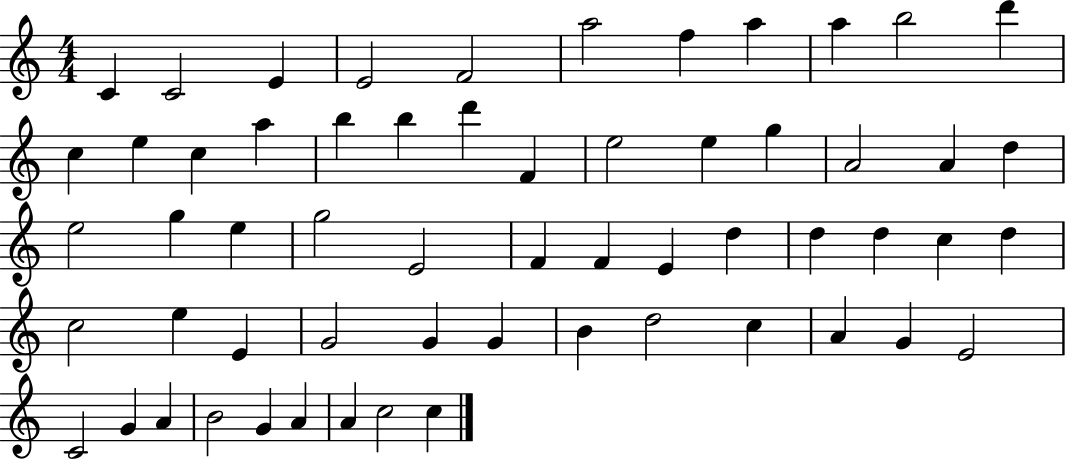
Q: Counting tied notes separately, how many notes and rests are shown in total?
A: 59